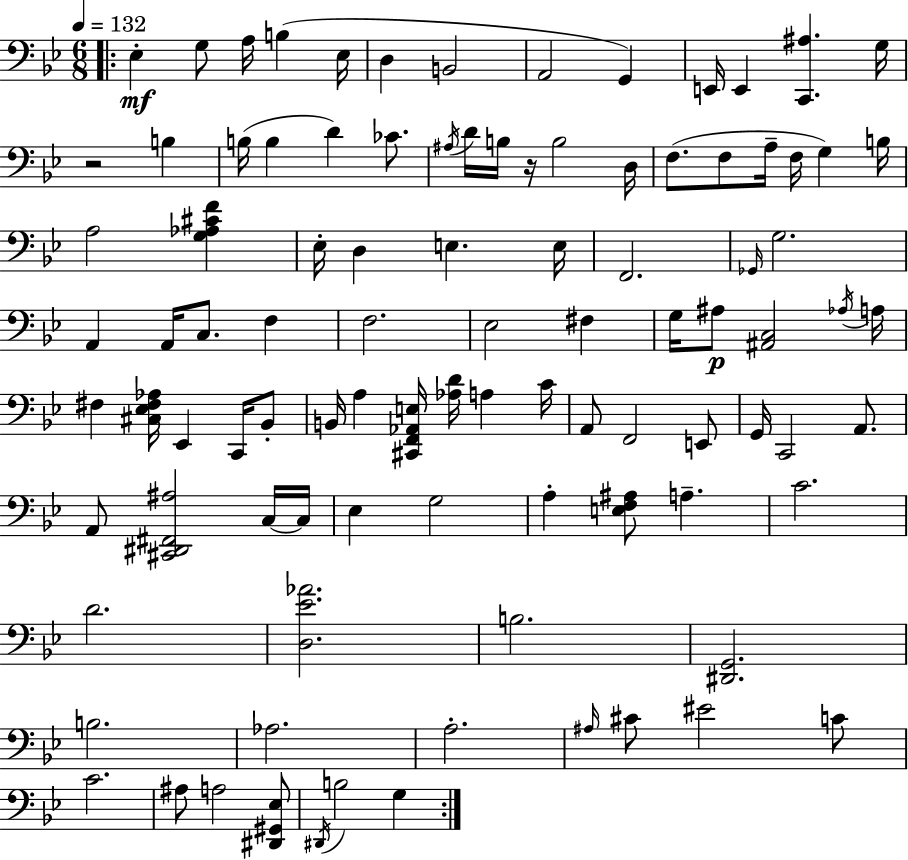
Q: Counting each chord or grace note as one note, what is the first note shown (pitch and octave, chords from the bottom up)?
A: Eb3